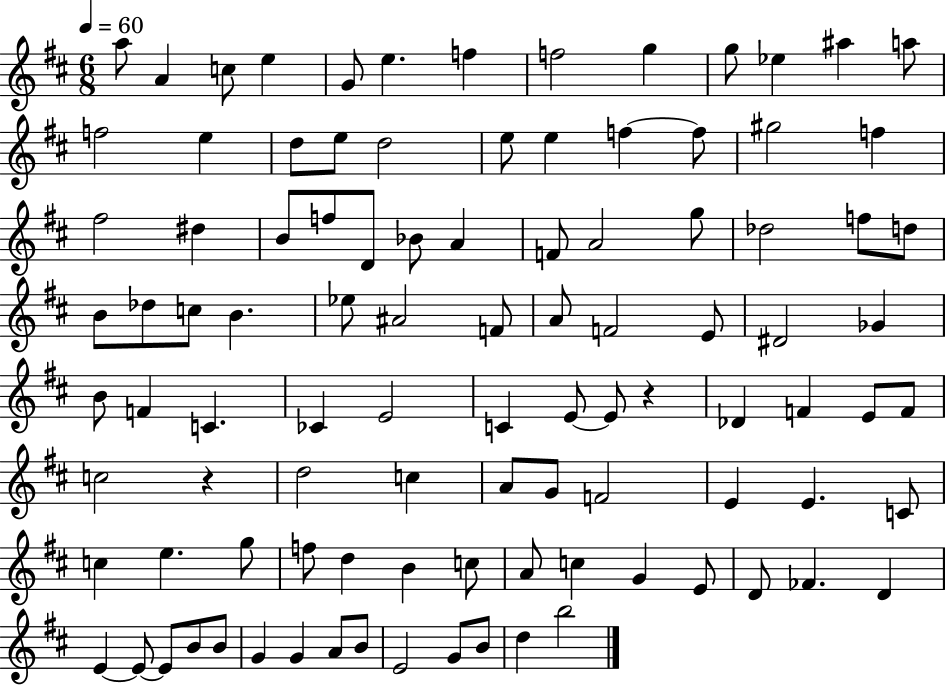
X:1
T:
M:6/8
L:1/8
Q:1/4=60
K:D
a A2 =c e2 | G e3 =f2 | =f4 g2 | g _e2 ^a2 =a |
=f4 e2 | d e d4 | e e2 =f2- =f | ^g4 =f2 |
f4 ^d2 | B =f D _B A2 | =F A4 g | _d4 =f =d |
B _d =c B3 | _e ^A4 =F | A =F4 E | ^D4 _G2 |
B =F2 =C3 | _C2 E4 | =C2 E- E z2 | _D2 =F2 E =F |
=c4 z2 | d4 =c2 | A G =F4 | E2 E3 =C |
=c2 e3 g | =f d2 B2 =c | A =c2 G2 E | D _F3 D2 |
E2- E- E B B | G2 G2 A B | E4 G B | d2 b4 |]